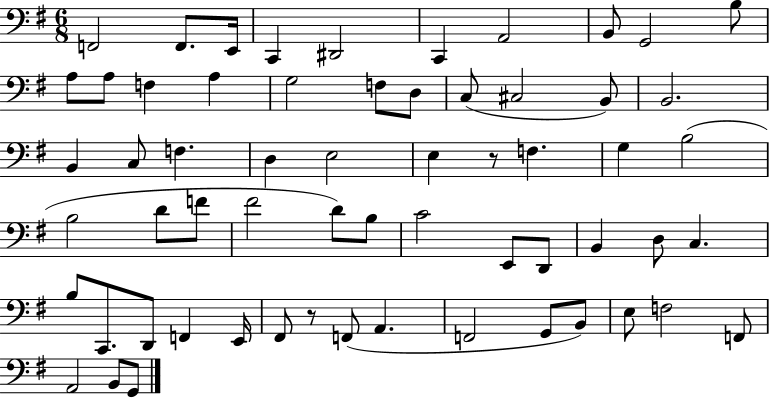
{
  \clef bass
  \numericTimeSignature
  \time 6/8
  \key g \major
  f,2 f,8. e,16 | c,4 dis,2 | c,4 a,2 | b,8 g,2 b8 | \break a8 a8 f4 a4 | g2 f8 d8 | c8( cis2 b,8) | b,2. | \break b,4 c8 f4. | d4 e2 | e4 r8 f4. | g4 b2( | \break b2 d'8 f'8 | fis'2 d'8) b8 | c'2 e,8 d,8 | b,4 d8 c4. | \break b8 c,8. d,8 f,4 e,16 | fis,8 r8 f,8( a,4. | f,2 g,8 b,8) | e8 f2 f,8 | \break a,2 b,8 g,8 | \bar "|."
}